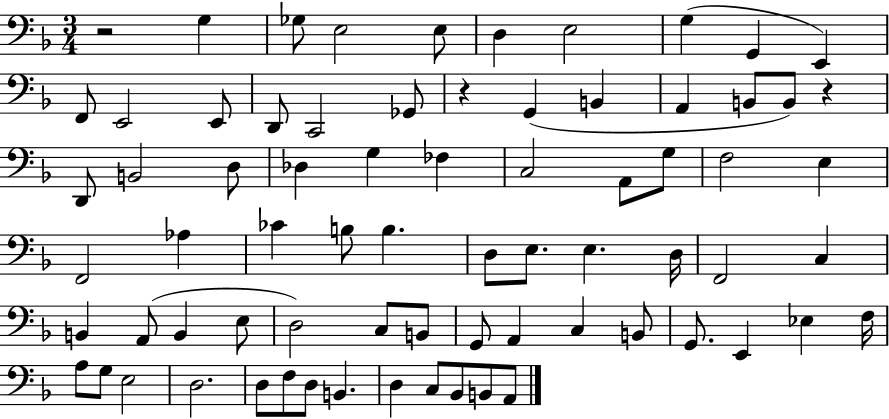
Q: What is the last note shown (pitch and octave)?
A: A2